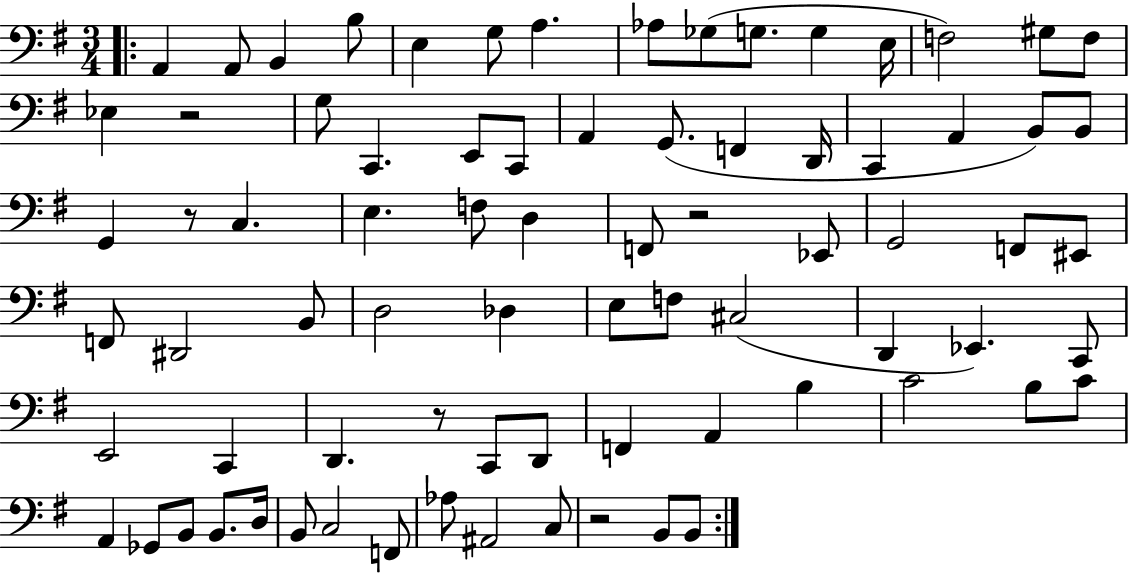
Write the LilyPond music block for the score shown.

{
  \clef bass
  \numericTimeSignature
  \time 3/4
  \key g \major
  \repeat volta 2 { \bar ".|:" a,4 a,8 b,4 b8 | e4 g8 a4. | aes8 ges8( g8. g4 e16 | f2) gis8 f8 | \break ees4 r2 | g8 c,4. e,8 c,8 | a,4 g,8.( f,4 d,16 | c,4 a,4 b,8) b,8 | \break g,4 r8 c4. | e4. f8 d4 | f,8 r2 ees,8 | g,2 f,8 eis,8 | \break f,8 dis,2 b,8 | d2 des4 | e8 f8 cis2( | d,4 ees,4.) c,8 | \break e,2 c,4 | d,4. r8 c,8 d,8 | f,4 a,4 b4 | c'2 b8 c'8 | \break a,4 ges,8 b,8 b,8. d16 | b,8 c2 f,8 | aes8 ais,2 c8 | r2 b,8 b,8 | \break }
}